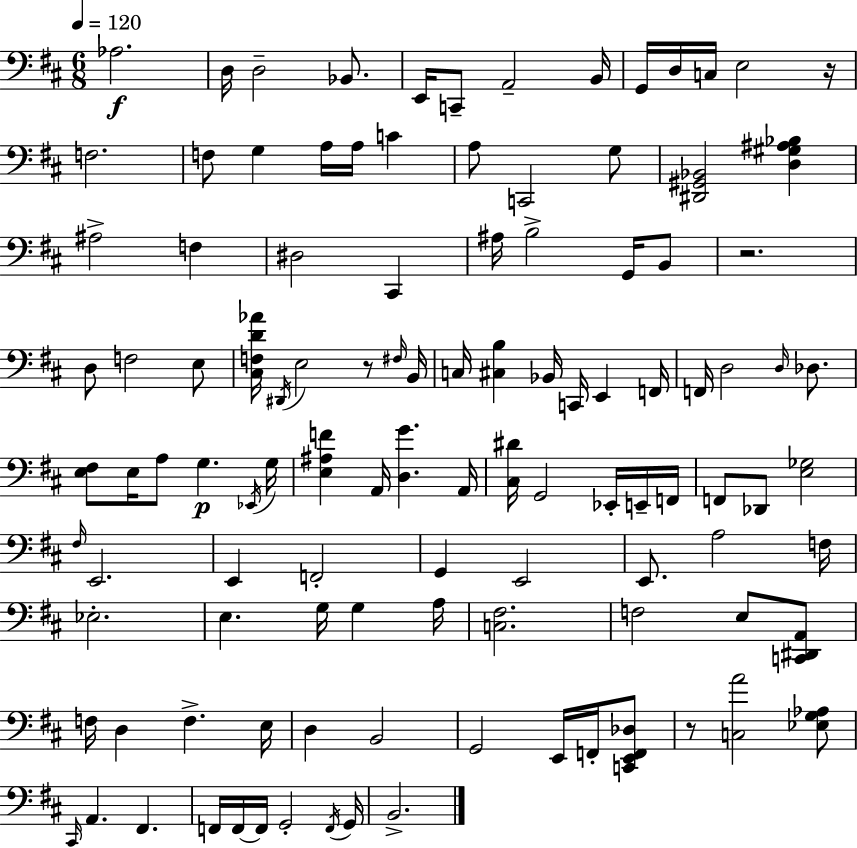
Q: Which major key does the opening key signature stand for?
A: D major